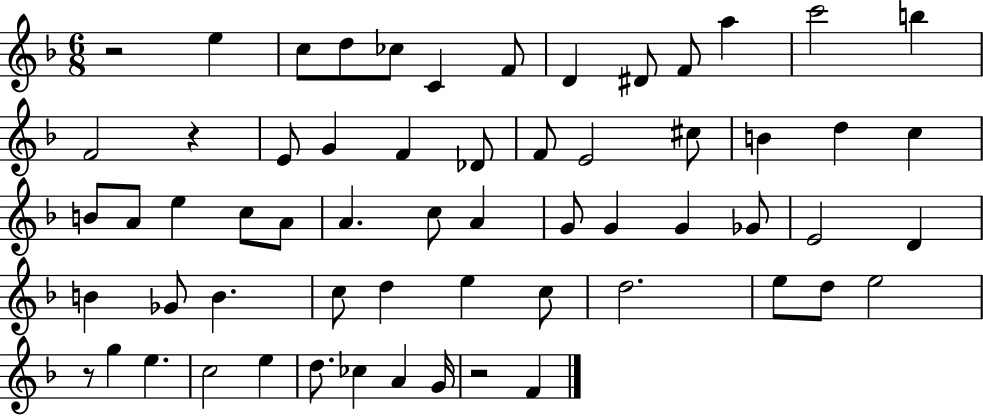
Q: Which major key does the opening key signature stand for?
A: F major